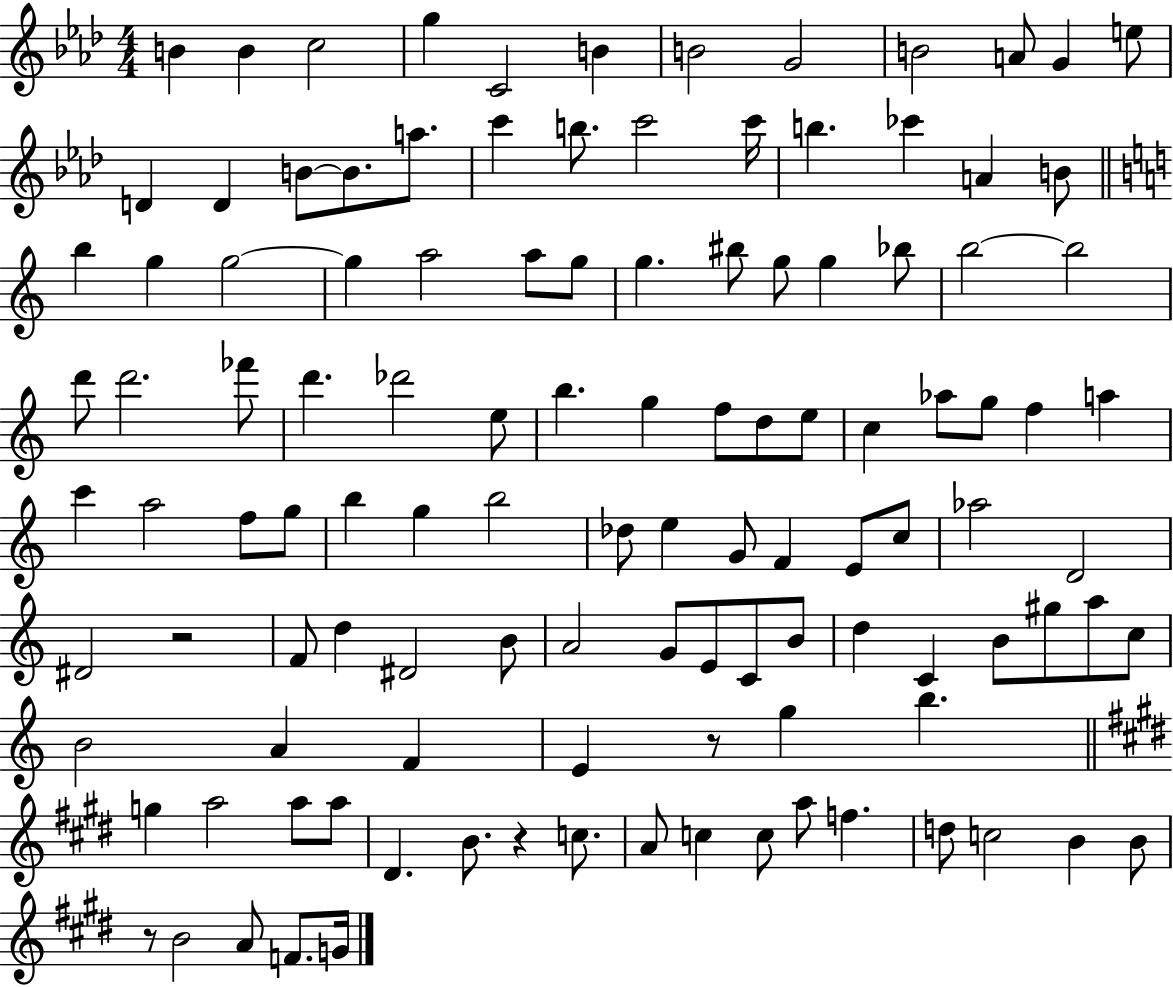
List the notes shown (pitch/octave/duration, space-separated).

B4/q B4/q C5/h G5/q C4/h B4/q B4/h G4/h B4/h A4/e G4/q E5/e D4/q D4/q B4/e B4/e. A5/e. C6/q B5/e. C6/h C6/s B5/q. Cb6/q A4/q B4/e B5/q G5/q G5/h G5/q A5/h A5/e G5/e G5/q. B#5/e G5/e G5/q Bb5/e B5/h B5/h D6/e D6/h. Fb6/e D6/q. Db6/h E5/e B5/q. G5/q F5/e D5/e E5/e C5/q Ab5/e G5/e F5/q A5/q C6/q A5/h F5/e G5/e B5/q G5/q B5/h Db5/e E5/q G4/e F4/q E4/e C5/e Ab5/h D4/h D#4/h R/h F4/e D5/q D#4/h B4/e A4/h G4/e E4/e C4/e B4/e D5/q C4/q B4/e G#5/e A5/e C5/e B4/h A4/q F4/q E4/q R/e G5/q B5/q. G5/q A5/h A5/e A5/e D#4/q. B4/e. R/q C5/e. A4/e C5/q C5/e A5/e F5/q. D5/e C5/h B4/q B4/e R/e B4/h A4/e F4/e. G4/s